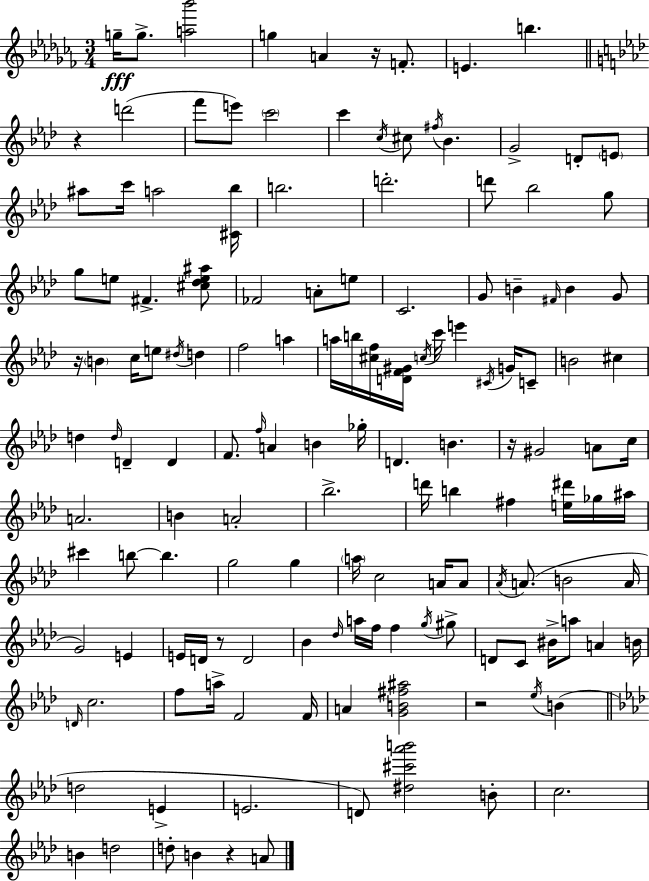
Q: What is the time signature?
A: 3/4